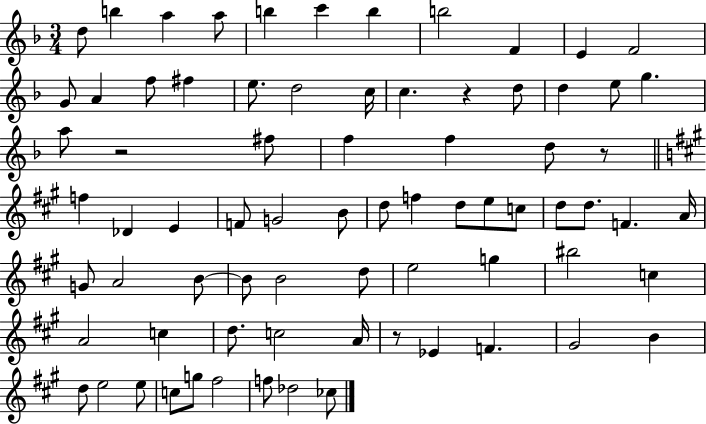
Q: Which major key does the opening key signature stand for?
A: F major